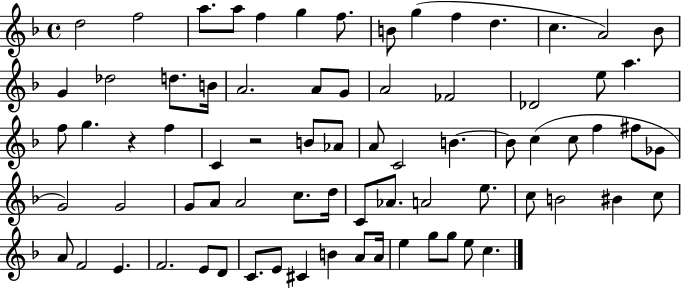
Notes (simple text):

D5/h F5/h A5/e. A5/e F5/q G5/q F5/e. B4/e G5/q F5/q D5/q. C5/q. A4/h Bb4/e G4/q Db5/h D5/e. B4/s A4/h. A4/e G4/e A4/h Fb4/h Db4/h E5/e A5/q. F5/e G5/q. R/q F5/q C4/q R/h B4/e Ab4/e A4/e C4/h B4/q. B4/e C5/q C5/e F5/q F#5/e Gb4/e G4/h G4/h G4/e A4/e A4/h C5/e. D5/s C4/e Ab4/e. A4/h E5/e. C5/e B4/h B#4/q C5/e A4/e F4/h E4/q. F4/h. E4/e D4/e C4/e. E4/e C#4/q B4/q A4/e A4/s E5/q G5/e G5/e E5/e C5/q.